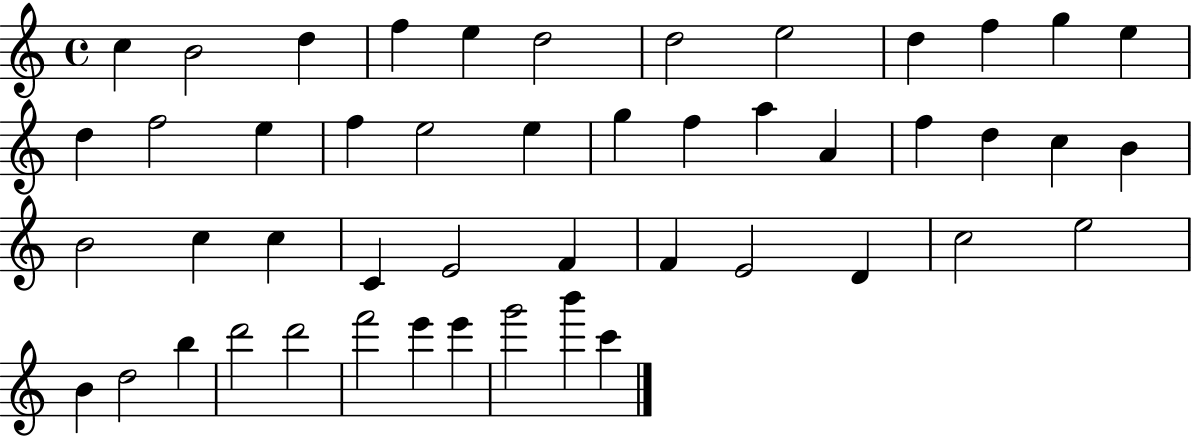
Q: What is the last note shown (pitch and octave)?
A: C6